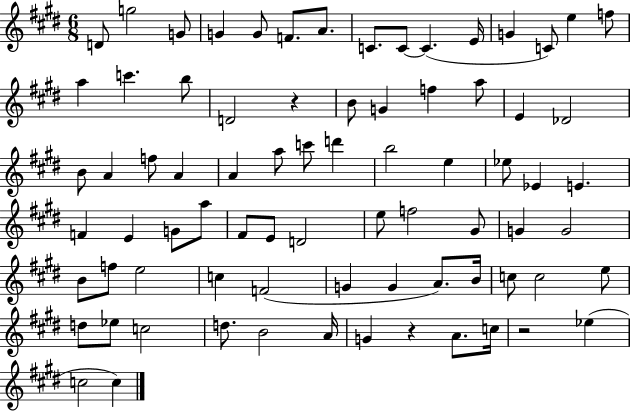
{
  \clef treble
  \numericTimeSignature
  \time 6/8
  \key e \major
  d'8 g''2 g'8 | g'4 g'8 f'8. a'8. | c'8. c'8~ c'4.( e'16 | g'4 c'8) e''4 f''8 | \break a''4 c'''4. b''8 | d'2 r4 | b'8 g'4 f''4 a''8 | e'4 des'2 | \break b'8 a'4 f''8 a'4 | a'4 a''8 c'''8 d'''4 | b''2 e''4 | ees''8 ees'4 e'4. | \break f'4 e'4 g'8 a''8 | fis'8 e'8 d'2 | e''8 f''2 gis'8 | g'4 g'2 | \break b'8 f''8 e''2 | c''4 f'2( | g'4 g'4 a'8.) b'16 | c''8 c''2 e''8 | \break d''8 ees''8 c''2 | d''8. b'2 a'16 | g'4 r4 a'8. c''16 | r2 ees''4( | \break c''2 c''4) | \bar "|."
}